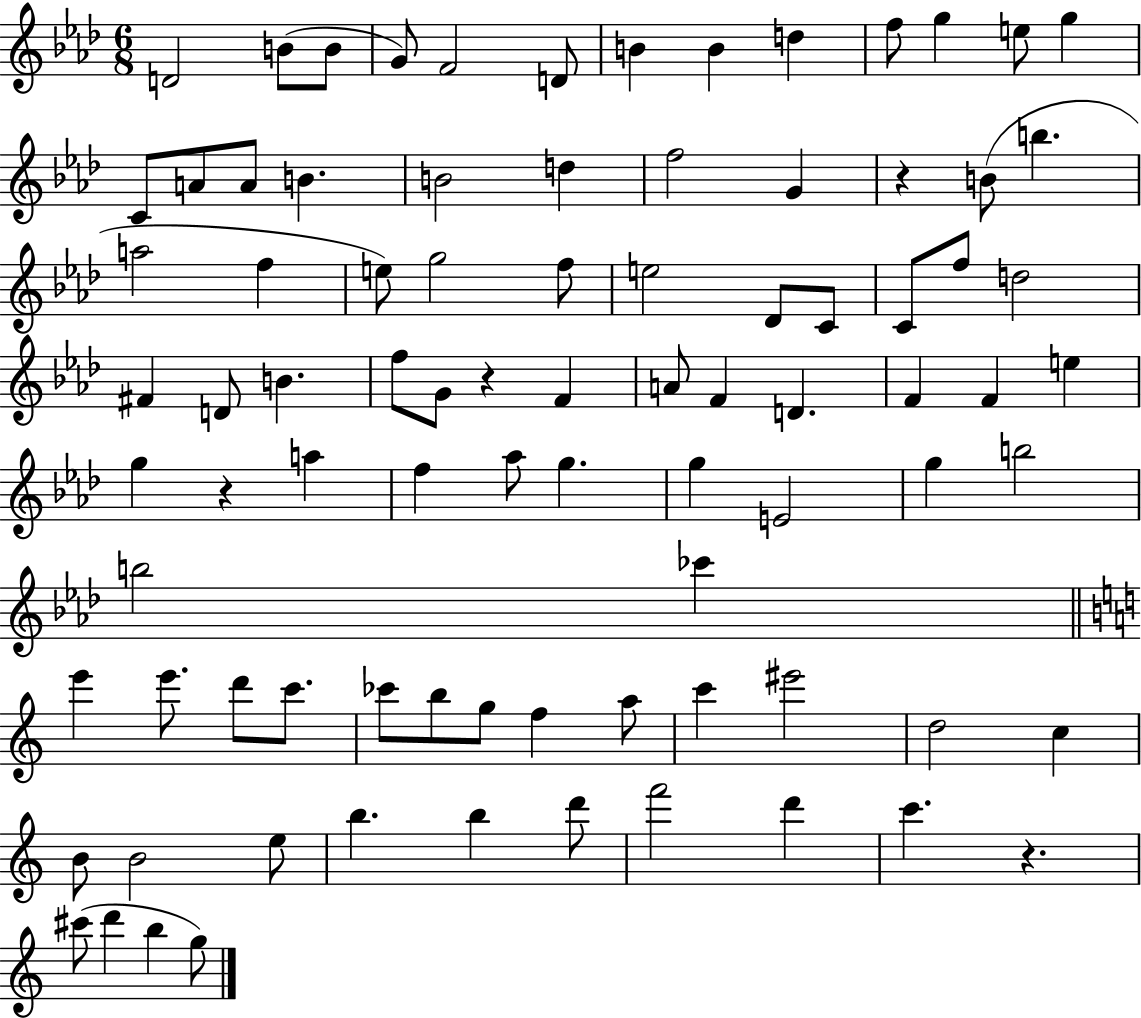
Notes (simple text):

D4/h B4/e B4/e G4/e F4/h D4/e B4/q B4/q D5/q F5/e G5/q E5/e G5/q C4/e A4/e A4/e B4/q. B4/h D5/q F5/h G4/q R/q B4/e B5/q. A5/h F5/q E5/e G5/h F5/e E5/h Db4/e C4/e C4/e F5/e D5/h F#4/q D4/e B4/q. F5/e G4/e R/q F4/q A4/e F4/q D4/q. F4/q F4/q E5/q G5/q R/q A5/q F5/q Ab5/e G5/q. G5/q E4/h G5/q B5/h B5/h Cb6/q E6/q E6/e. D6/e C6/e. Cb6/e B5/e G5/e F5/q A5/e C6/q E#6/h D5/h C5/q B4/e B4/h E5/e B5/q. B5/q D6/e F6/h D6/q C6/q. R/q. C#6/e D6/q B5/q G5/e